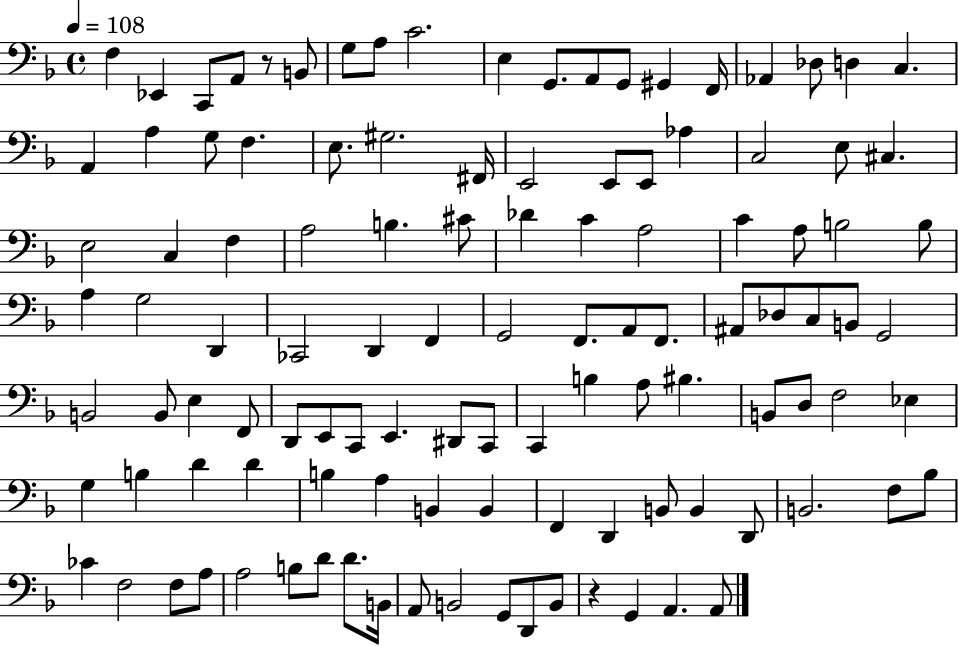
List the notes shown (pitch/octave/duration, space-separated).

F3/q Eb2/q C2/e A2/e R/e B2/e G3/e A3/e C4/h. E3/q G2/e. A2/e G2/e G#2/q F2/s Ab2/q Db3/e D3/q C3/q. A2/q A3/q G3/e F3/q. E3/e. G#3/h. F#2/s E2/h E2/e E2/e Ab3/q C3/h E3/e C#3/q. E3/h C3/q F3/q A3/h B3/q. C#4/e Db4/q C4/q A3/h C4/q A3/e B3/h B3/e A3/q G3/h D2/q Cb2/h D2/q F2/q G2/h F2/e. A2/e F2/e. A#2/e Db3/e C3/e B2/e G2/h B2/h B2/e E3/q F2/e D2/e E2/e C2/e E2/q. D#2/e C2/e C2/q B3/q A3/e B#3/q. B2/e D3/e F3/h Eb3/q G3/q B3/q D4/q D4/q B3/q A3/q B2/q B2/q F2/q D2/q B2/e B2/q D2/e B2/h. F3/e Bb3/e Cb4/q F3/h F3/e A3/e A3/h B3/e D4/e D4/e. B2/s A2/e B2/h G2/e D2/e B2/e R/q G2/q A2/q. A2/e